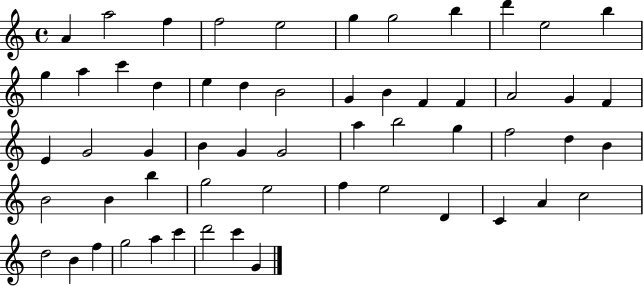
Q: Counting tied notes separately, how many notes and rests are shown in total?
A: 57